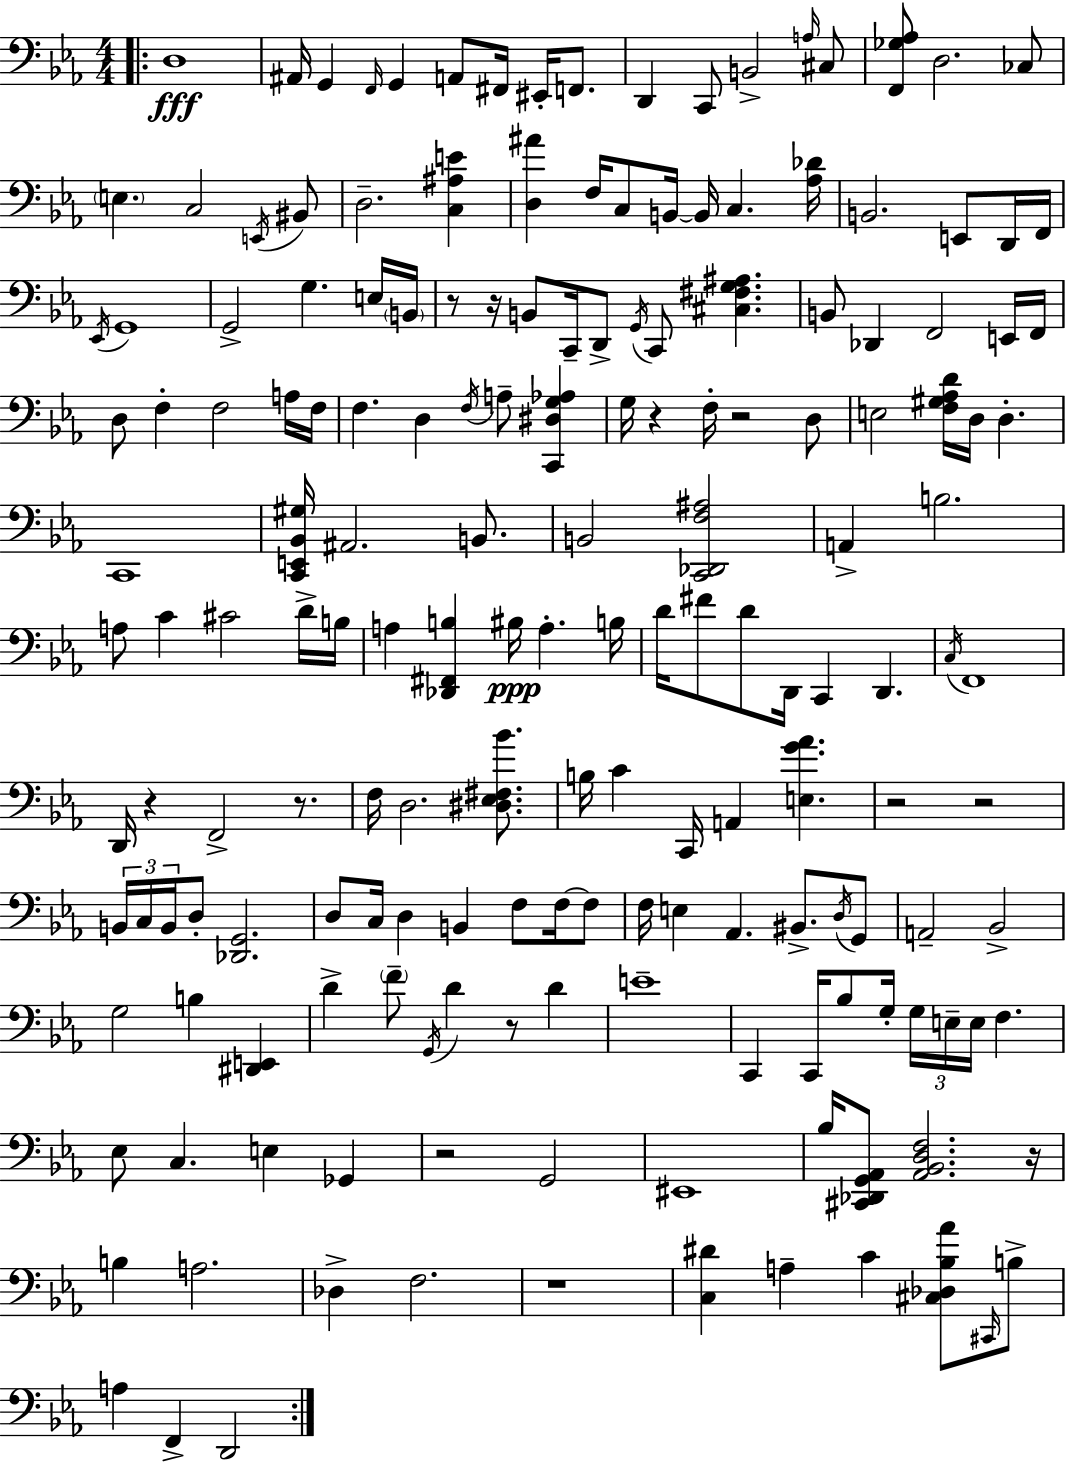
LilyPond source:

{
  \clef bass
  \numericTimeSignature
  \time 4/4
  \key c \minor
  \repeat volta 2 { \bar ".|:" d1\fff | ais,16 g,4 \grace { f,16 } g,4 a,8 fis,16 eis,16-. f,8. | d,4 c,8 b,2-> \grace { a16 } cis8 | <f, ges aes>8 d2. ces8 | \break \parenthesize e4. c2 \acciaccatura { e,16 } bis,8 | d2.-- <c ais e'>4 | <d ais'>4 f16 c8 b,16~ b,16 c4. <aes des'>16 | b,2. e,8 d,16 f,16 | \break \acciaccatura { ees,16 } g,1 | g,2-> g4. e16 \parenthesize b,16 | r8 r16 b,8 c,16-- d,8-> \acciaccatura { g,16 } c,8 <cis fis g ais>4. | b,8 des,4 f,2 e,16 f,16 | \break d8 f4-. f2 a16 f16 | f4. d4 \acciaccatura { f16 } a8-- <c, dis g aes>4 | g16 r4 f16-. r2 d8 | e2 <f gis aes d'>16 d16 d4.-. | \break c,1 | <c, e, bes, gis>16 ais,2. b,8. | b,2 <c, des, f ais>2 | a,4-> b2. | \break a8 c'4 cis'2 d'16-> b16 | a4 <des, fis, b>4 bis16\ppp a4.-. b16 | d'16 fis'8 d'8 d,16 c,4 d,4. | \acciaccatura { c16 } f,1 | \break d,16 r4 f,2-> r8. | f16 d2. <dis ees fis bes'>8. | b16 c'4 c,16 a,4 <e g' aes'>4. | r2 r2 | \break \tuplet 3/2 { b,16 c16 b,16 } d8-. <des, g,>2. | d8 c16 d4 b,4 f8 f16~ f8 | f16 e4 aes,4. bis,8.-> \acciaccatura { d16 } g,8 | a,2-- bes,2-> | \break g2 b4 <dis, e,>4 | d'4-> \parenthesize f'8-- \acciaccatura { g,16 } d'4 r8 d'4 | e'1-- | c,4 c,16 bes8 g16-. \tuplet 3/2 { g16 e16-- e16 } f4. | \break ees8 c4. e4 ges,4 | r2 g,2 | eis,1 | bes16 <cis, des, g, aes,>8 <aes, bes, d f>2. r16 | \break b4 a2. | des4-> f2. | r1 | <c dis'>4 a4-- c'4 <cis des bes aes'>8 \grace { cis,16 } b8-> | \break a4 f,4-> d,2 | }
}